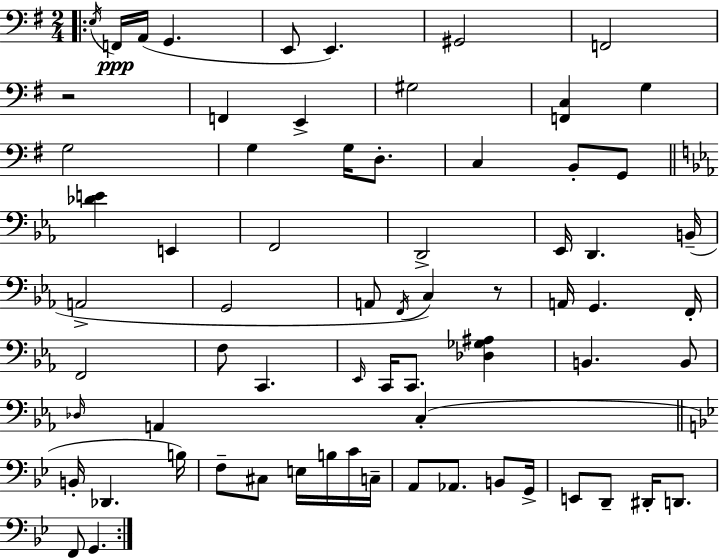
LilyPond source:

{
  \clef bass
  \numericTimeSignature
  \time 2/4
  \key g \major
  \repeat volta 2 { \bar ".|:" \acciaccatura { e16 }\ppp f,16 a,16( g,4. | e,8 e,4.) | gis,2 | f,2 | \break r2 | f,4 e,4-> | gis2 | <f, c>4 g4 | \break g2 | g4 g16 d8.-. | c4 b,8-. g,8 | \bar "||" \break \key ees \major <des' e'>4 e,4 | f,2 | d,2-> | ees,16 d,4. b,16--( | \break a,2-> | g,2 | a,8 \acciaccatura { f,16 } c4) r8 | a,16 g,4. f,16-. | \break f,2 | f8 c,4. | \grace { ees,16 } c,16 c,8. <des ges ais>4 | b,4. b,8 | \break \grace { des16 } a,4 c4-.( | \bar "||" \break \key g \minor b,16-. des,4. b16) | f8-- cis8 e16 b16 c'16 c16-- | a,8 aes,8. b,8 g,16-> | e,8 d,8-- dis,16-. d,8. | \break f,8 g,4. | }
}